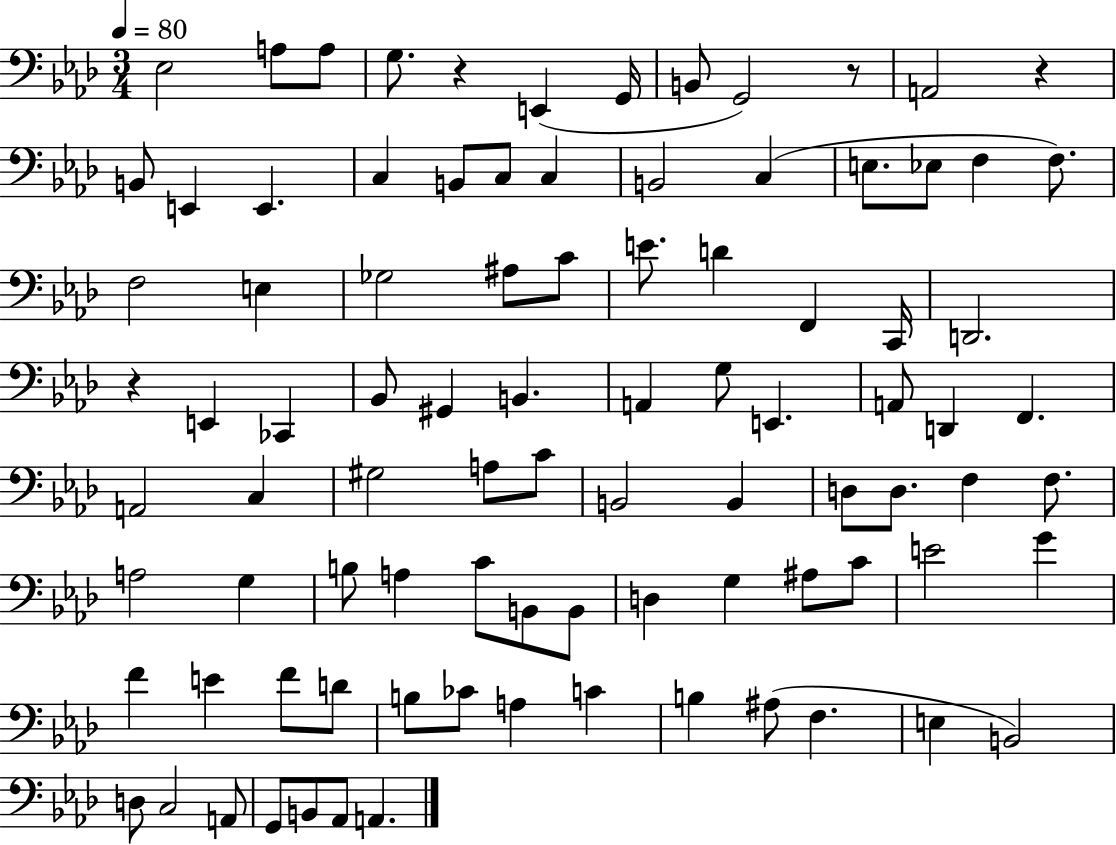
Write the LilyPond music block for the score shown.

{
  \clef bass
  \numericTimeSignature
  \time 3/4
  \key aes \major
  \tempo 4 = 80
  ees2 a8 a8 | g8. r4 e,4( g,16 | b,8 g,2) r8 | a,2 r4 | \break b,8 e,4 e,4. | c4 b,8 c8 c4 | b,2 c4( | e8. ees8 f4 f8.) | \break f2 e4 | ges2 ais8 c'8 | e'8. d'4 f,4 c,16 | d,2. | \break r4 e,4 ces,4 | bes,8 gis,4 b,4. | a,4 g8 e,4. | a,8 d,4 f,4. | \break a,2 c4 | gis2 a8 c'8 | b,2 b,4 | d8 d8. f4 f8. | \break a2 g4 | b8 a4 c'8 b,8 b,8 | d4 g4 ais8 c'8 | e'2 g'4 | \break f'4 e'4 f'8 d'8 | b8 ces'8 a4 c'4 | b4 ais8( f4. | e4 b,2) | \break d8 c2 a,8 | g,8 b,8 aes,8 a,4. | \bar "|."
}